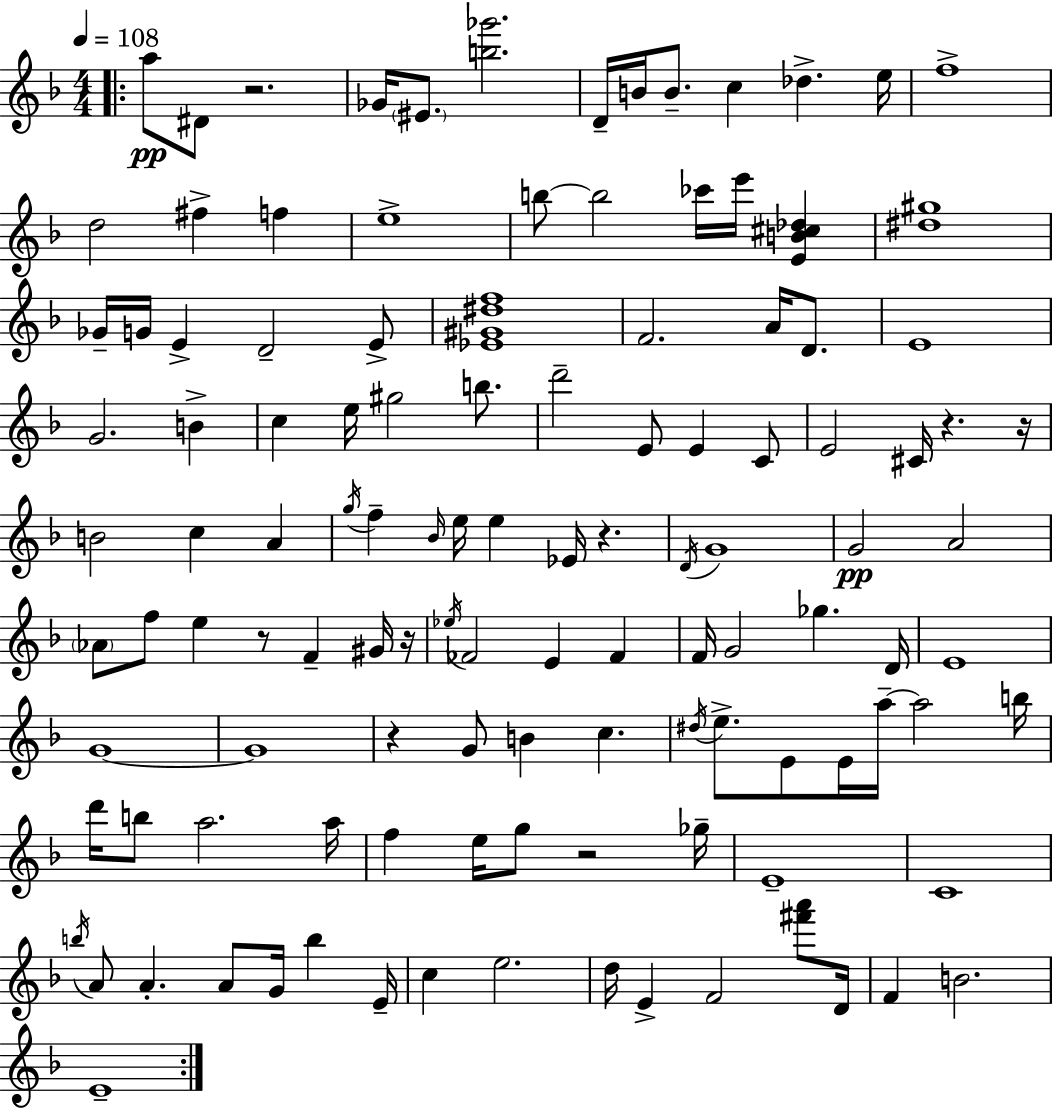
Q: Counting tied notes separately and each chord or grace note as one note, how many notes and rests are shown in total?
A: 118